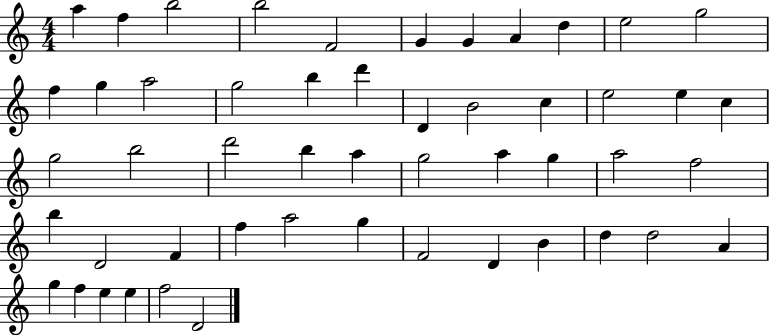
X:1
T:
M:4/4
L:1/8
K:C
a2 f2 b4 | b4 F4 | G2 G2 A2 d2 | e4 g4 |
f2 g2 a4 | g4 b2 d'2 | D2 B4 c2 | e4 e2 c2 |
g4 b4 | d'4 b2 a2 | g4 a2 g2 | a4 f4 |
b2 D4 F2 | f2 a4 g2 | F4 D2 B2 | d2 d4 A2 |
g2 f2 e2 e2 | f4 D4 |]